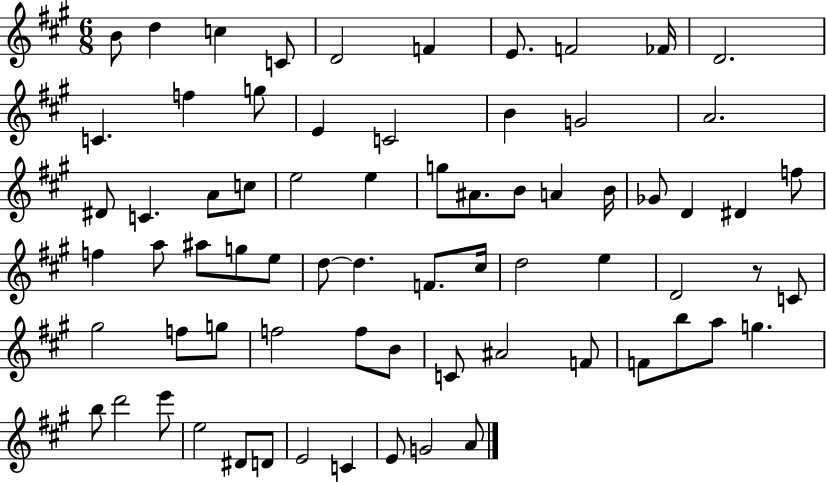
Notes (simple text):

B4/e D5/q C5/q C4/e D4/h F4/q E4/e. F4/h Fb4/s D4/h. C4/q. F5/q G5/e E4/q C4/h B4/q G4/h A4/h. D#4/e C4/q. A4/e C5/e E5/h E5/q G5/e A#4/e. B4/e A4/q B4/s Gb4/e D4/q D#4/q F5/e F5/q A5/e A#5/e G5/e E5/e D5/e D5/q. F4/e. C#5/s D5/h E5/q D4/h R/e C4/e G#5/h F5/e G5/e F5/h F5/e B4/e C4/e A#4/h F4/e F4/e B5/e A5/e G5/q. B5/e D6/h E6/e E5/h D#4/e D4/e E4/h C4/q E4/e G4/h A4/e